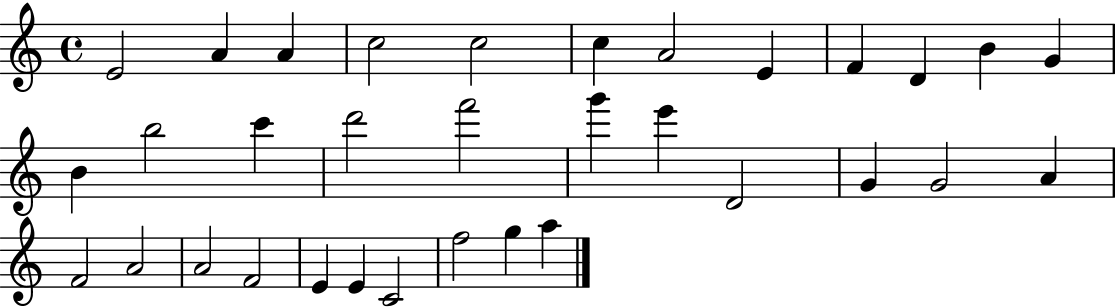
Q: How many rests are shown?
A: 0